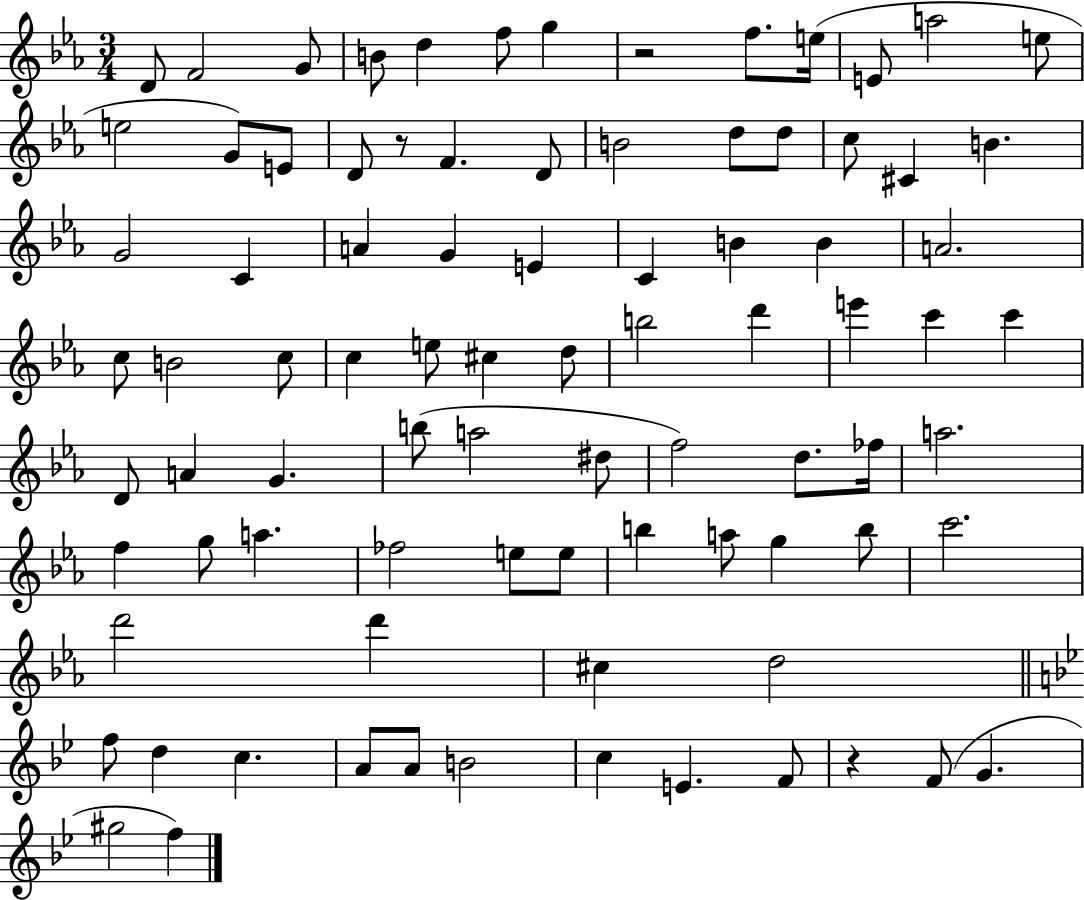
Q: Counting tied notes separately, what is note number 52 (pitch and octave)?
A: F5